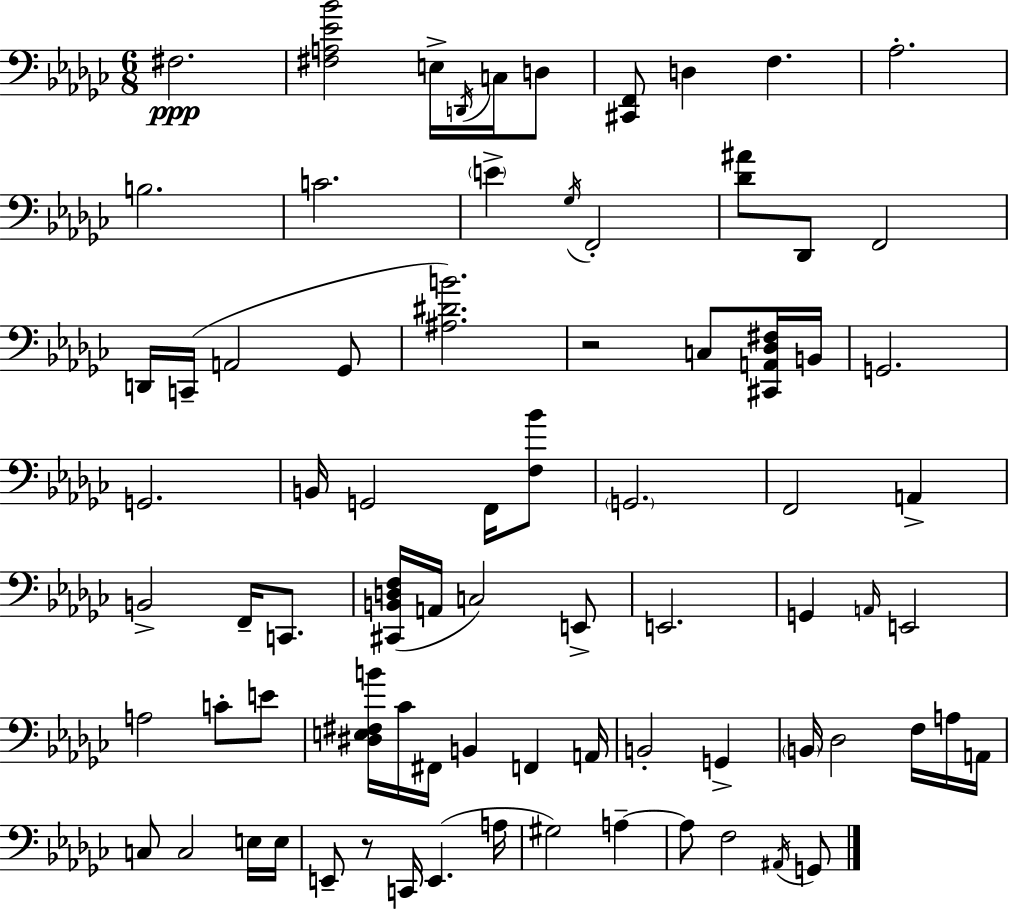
X:1
T:
M:6/8
L:1/8
K:Ebm clef=bass
!ppp!^F,6 | [^F,=A,EB]4 !accent!=E,/2 {/=D,,/2} =C,/2 =D, | [^C,,F,,] =D,2 F,3 | .A,6 |
=B,6 | =C6 | !accent!=E2 {/G,/2} .F,,4 | [D^A] D,, F,,4 |
=D,,/2 (!tenuto!=C,,/2 =A,,4 G,, | [^A,^D=B]6) | z4 =C, [^C,,=A,,D,^F,]/2 =B,,/2 | =G,,6 |
=G,,6 | =B,,/2 =G,,4 F,,/2 [F,_B] | =G,,6 | F,,4 !accent!=A,,2 |
!accent!=B,,4 !tenuto!F,,/2 =C,,3/2 | ([^C,,=B,,=D,F,]/2 =A,,/2 =C,4) !accent!=E,, | =E,,6 | =G,,2 {=A,,/2} =E,,4 |
=A,4 .=C =E | [^D,=E,^F,=B]/2 C/2 ^F,,/2 =B,,2 =F,,2 =A,,/2 | .=B,,4 !accent!=G,,2 | =B,,/2 D,4 F,/2 =A,/2 =A,,/2 |
=C, =C,4 =E,/2 =E,/2 | !tenuto!=E,, z =C,,/2 (=E,,3 =A,/2 | ^G,4) !tenuto!=A,2- | =A, F,4 {/^A,,/2} =G,, |]